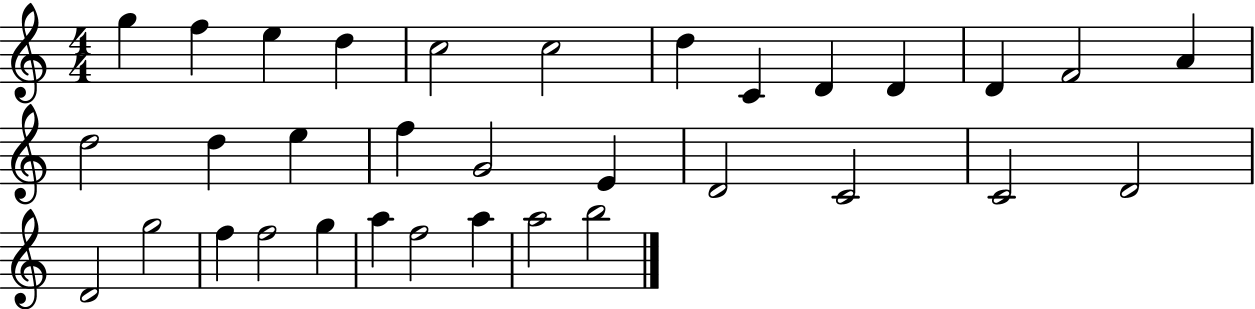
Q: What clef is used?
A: treble